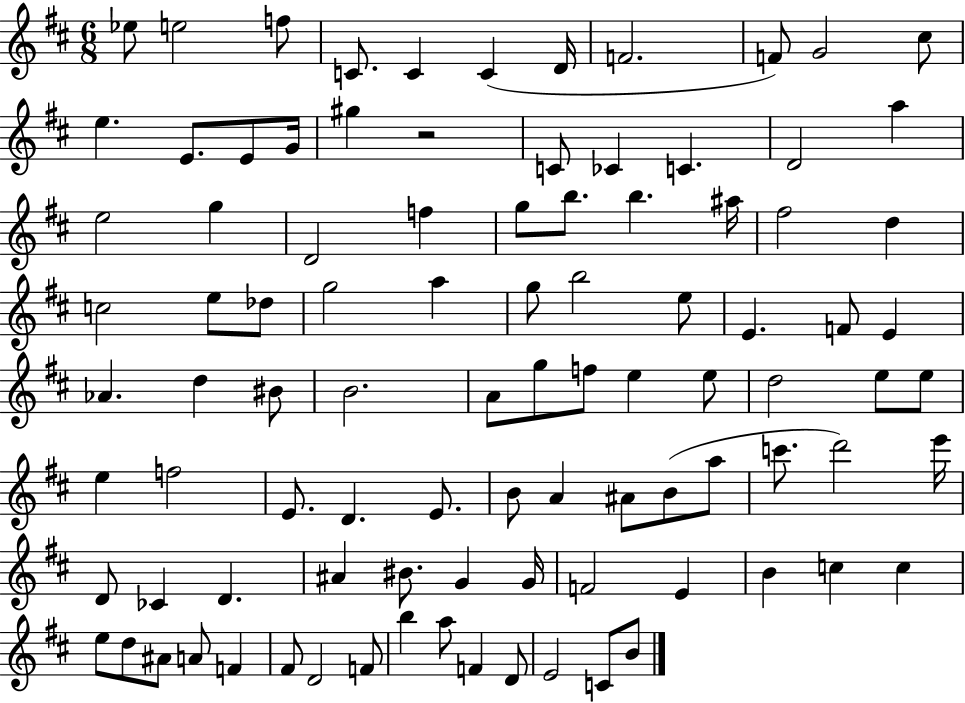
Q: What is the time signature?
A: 6/8